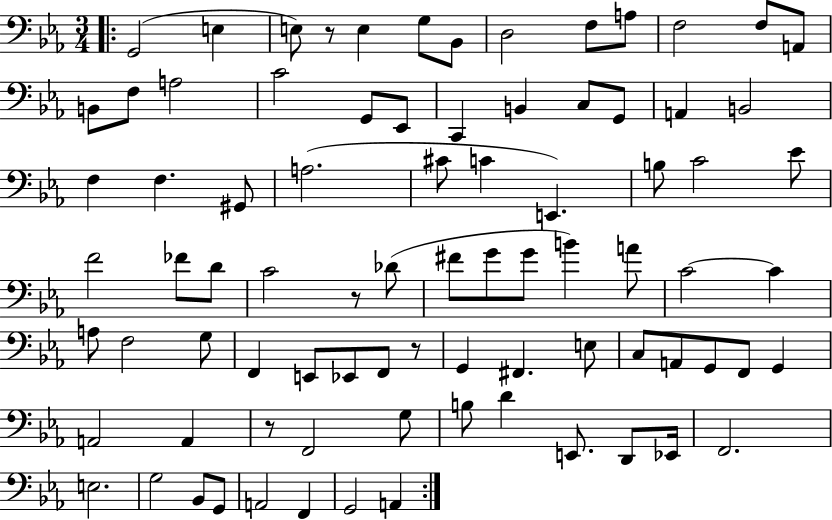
{
  \clef bass
  \numericTimeSignature
  \time 3/4
  \key ees \major
  \repeat volta 2 { \bar ".|:" g,2( e4 | e8) r8 e4 g8 bes,8 | d2 f8 a8 | f2 f8 a,8 | \break b,8 f8 a2 | c'2 g,8 ees,8 | c,4 b,4 c8 g,8 | a,4 b,2 | \break f4 f4. gis,8 | a2.( | cis'8 c'4 e,4.) | b8 c'2 ees'8 | \break f'2 fes'8 d'8 | c'2 r8 des'8( | fis'8 g'8 g'8 b'4) a'8 | c'2~ c'4 | \break a8 f2 g8 | f,4 e,8 ees,8 f,8 r8 | g,4 fis,4. e8 | c8 a,8 g,8 f,8 g,4 | \break a,2 a,4 | r8 f,2 g8 | b8 d'4 e,8. d,8 ees,16 | f,2. | \break e2. | g2 bes,8 g,8 | a,2 f,4 | g,2 a,4 | \break }
}